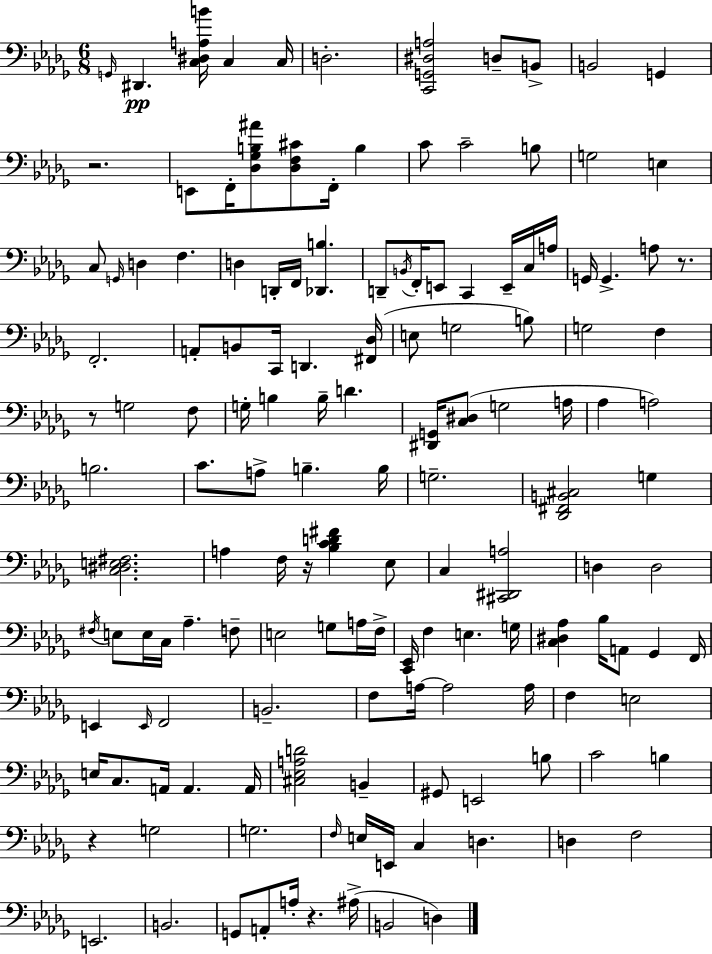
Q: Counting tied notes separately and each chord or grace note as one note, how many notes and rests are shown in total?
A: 145